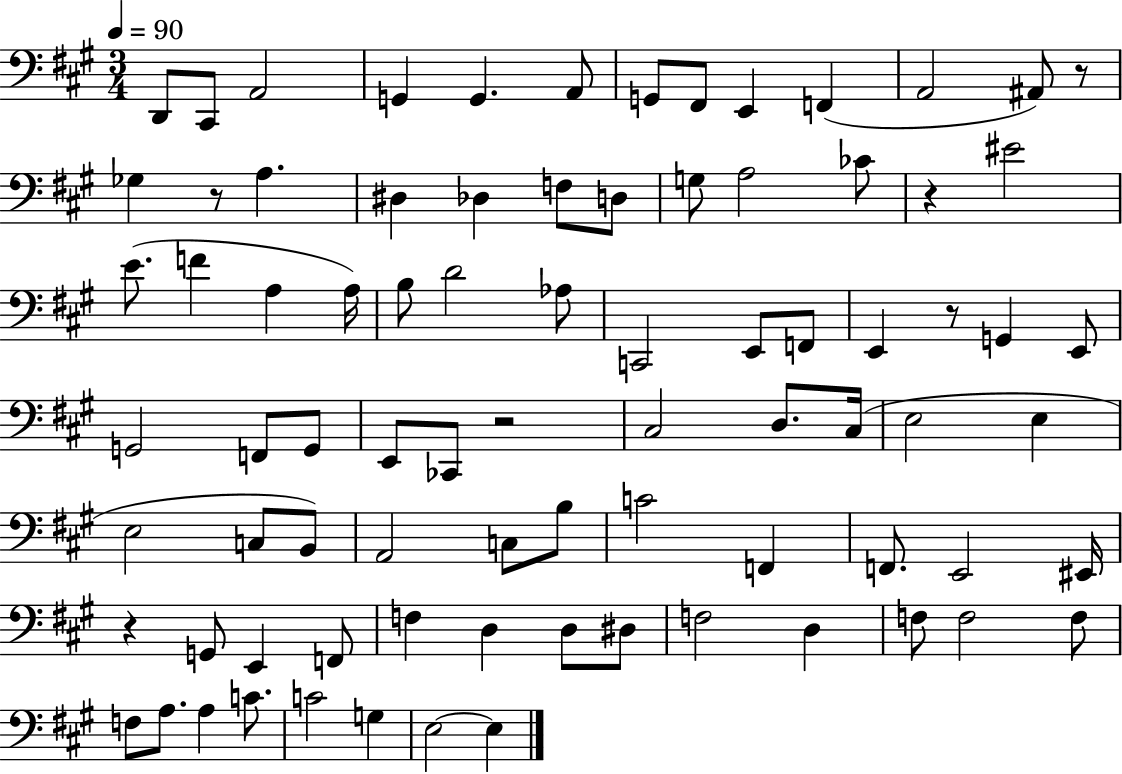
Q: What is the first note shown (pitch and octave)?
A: D2